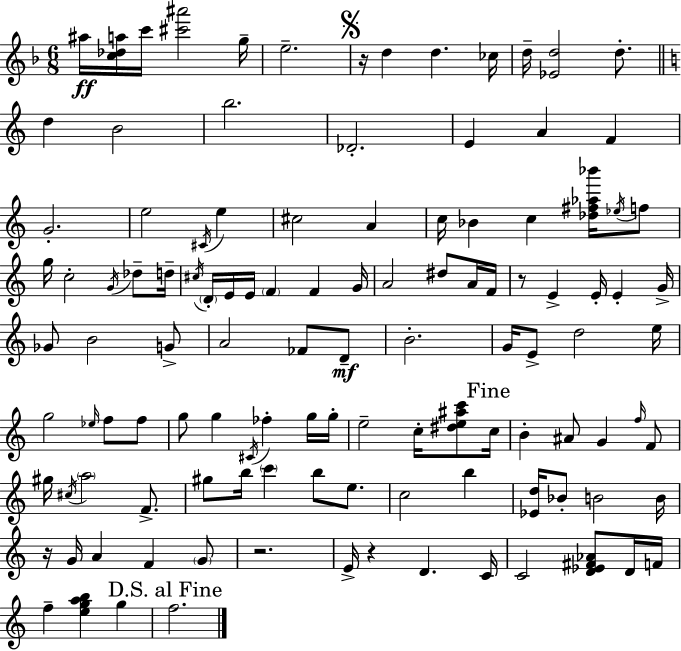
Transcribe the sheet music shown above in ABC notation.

X:1
T:
M:6/8
L:1/8
K:Dm
!ff!^a/2 [c_d=a]/2 c'/2 [^c'^a']4 !tenuto!g/2 | !tenuto!e6 !segno!| z/2 d2 d3 _c/2 | !tenuto!d/2 [_Ed]4 .d3/2 ||
K:C
d2 B4 | b6 | ._D6 | E2 A2 F2 |
.G6 | e4 {/^C/2} e2 | ^c4 A2 | c/2 _B2 c2 [_d^f_a_b']/2 {/_e/2} =f |
g/2 .c4 {/G/2} !tenuto!_d !tenuto!=d/2 | {/^c/2} .D/2 E/2 E/2 F2 F2 G/2 | A4 ^d A/2 F/2 | z !accent!E2 .E/2 .E2 !accent!G/2 |
_G B4 !accent!=G | A4 _F !mf!!tenuto!D | .B6 | G/2 !accent!E d4 e/2 |
g4 {_e/2} f f | g g2 {/^C/2} ._f2 g/2 .g/2 | !tenuto!e4 .c/2 [^de^ac'] c/2 "^Fine"| .B2 ^A G2 {f/2} F |
^g/2 {/^c/2} a4 !accent!F3/2 | ^g b/2 c'2 b e3/2 | c4 b2 | [_Ed]/2 ._B =B4 =B/2 |
z/2 G/2 A2 F2 G | z6 | !accent!E/2 z2 D3 C/2 | C4 [D_E^F_A] D/2 =F/2 |
!tenuto!f2 [egab]2 g2 | f6 "^D.S. al Fine"|]